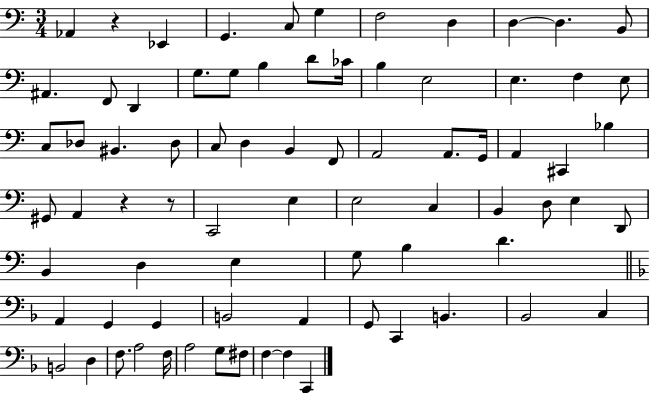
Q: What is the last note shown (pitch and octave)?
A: C2